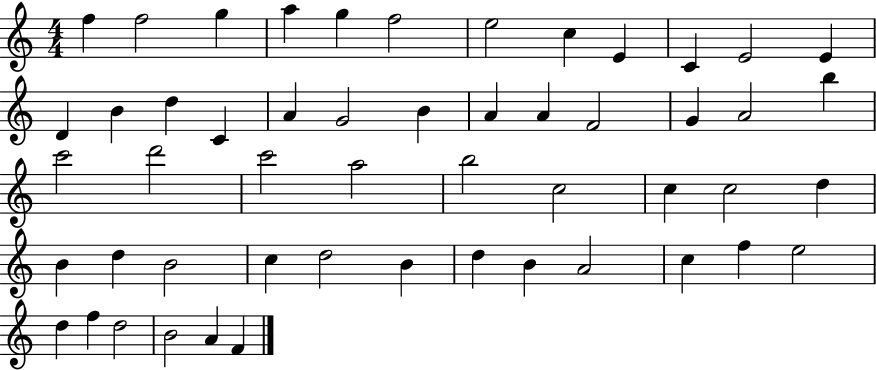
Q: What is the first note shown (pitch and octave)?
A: F5